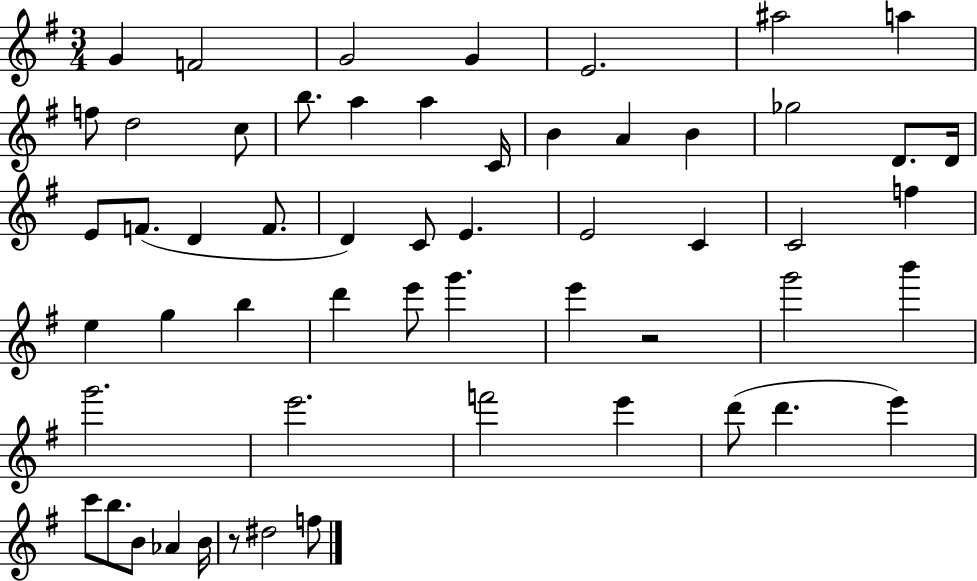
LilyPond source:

{
  \clef treble
  \numericTimeSignature
  \time 3/4
  \key g \major
  g'4 f'2 | g'2 g'4 | e'2. | ais''2 a''4 | \break f''8 d''2 c''8 | b''8. a''4 a''4 c'16 | b'4 a'4 b'4 | ges''2 d'8. d'16 | \break e'8 f'8.( d'4 f'8. | d'4) c'8 e'4. | e'2 c'4 | c'2 f''4 | \break e''4 g''4 b''4 | d'''4 e'''8 g'''4. | e'''4 r2 | g'''2 b'''4 | \break g'''2. | e'''2. | f'''2 e'''4 | d'''8( d'''4. e'''4) | \break c'''8 b''8. b'8 aes'4 b'16 | r8 dis''2 f''8 | \bar "|."
}